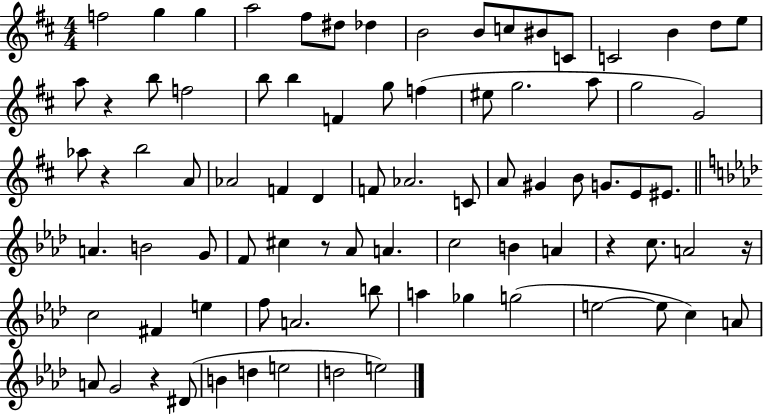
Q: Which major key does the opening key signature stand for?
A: D major